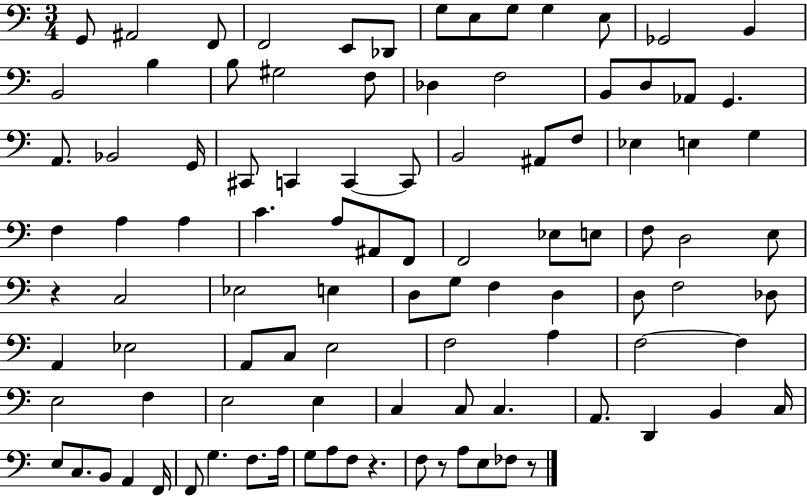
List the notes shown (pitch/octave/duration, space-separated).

G2/e A#2/h F2/e F2/h E2/e Db2/e G3/e E3/e G3/e G3/q E3/e Gb2/h B2/q B2/h B3/q B3/e G#3/h F3/e Db3/q F3/h B2/e D3/e Ab2/e G2/q. A2/e. Bb2/h G2/s C#2/e C2/q C2/q C2/e B2/h A#2/e F3/e Eb3/q E3/q G3/q F3/q A3/q A3/q C4/q. A3/e A#2/e F2/e F2/h Eb3/e E3/e F3/e D3/h E3/e R/q C3/h Eb3/h E3/q D3/e G3/e F3/q D3/q D3/e F3/h Db3/e A2/q Eb3/h A2/e C3/e E3/h F3/h A3/q F3/h F3/q E3/h F3/q E3/h E3/q C3/q C3/e C3/q. A2/e. D2/q B2/q C3/s E3/e C3/e. B2/e A2/q F2/s F2/e G3/q. F3/e. A3/s G3/e A3/e F3/e R/q. F3/e R/e A3/e E3/e Fb3/e R/e